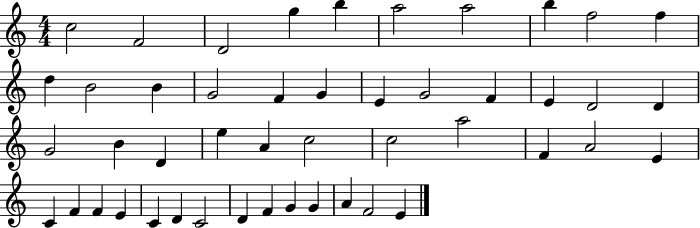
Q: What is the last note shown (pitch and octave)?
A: E4